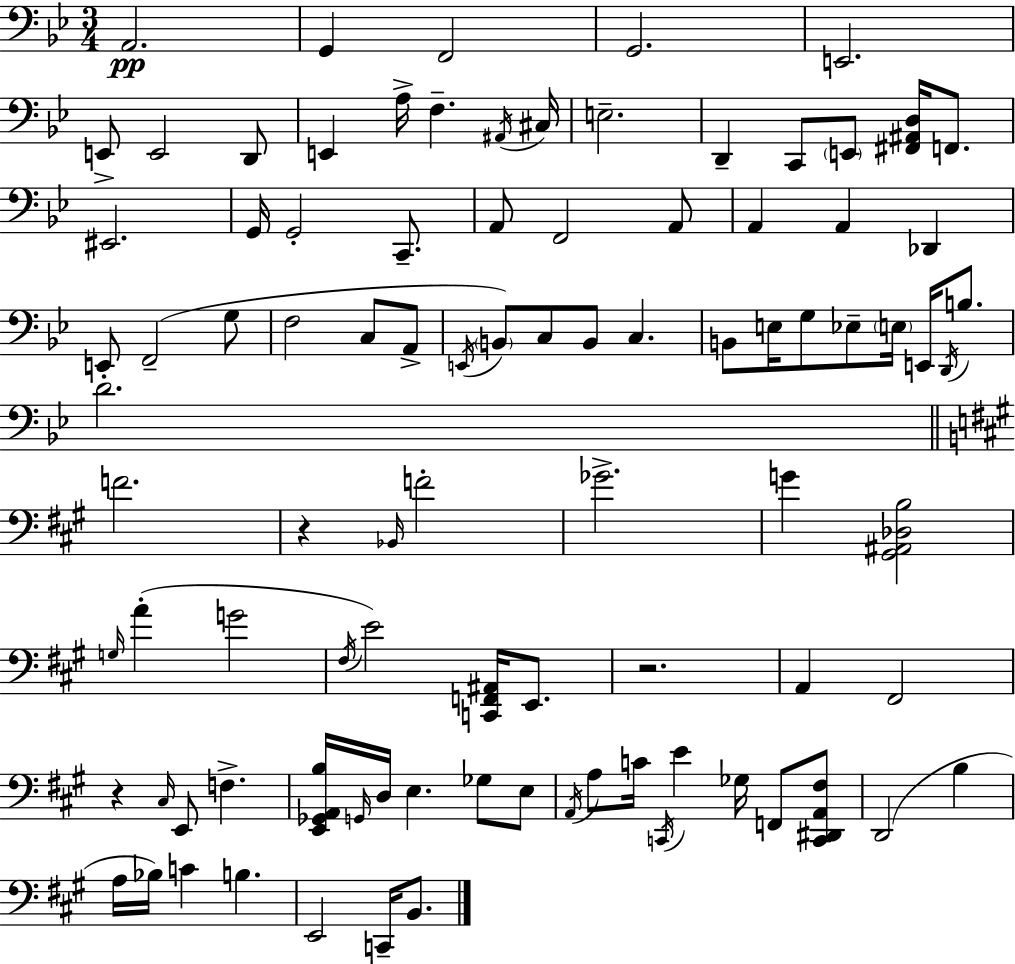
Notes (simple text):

A2/h. G2/q F2/h G2/h. E2/h. E2/e E2/h D2/e E2/q A3/s F3/q. {A#2/s} C#3/s E3/h. D2/q C2/e E2/e [F#2,A#2,D3]/s F2/e. E#2/h. G2/s G2/h C2/e. A2/e F2/h A2/e A2/q A2/q Db2/q E2/e F2/h G3/e F3/h C3/e A2/e {E2/s} B2/e C3/e B2/e C3/q. B2/e E3/s G3/e Eb3/e E3/s E2/s {D2/s} B3/e. D4/h. F4/h. R/q {Bb2/s} F4/h Gb4/h. G4/q [G#2,A#2,Db3,B3]/h {G3/s} A4/q G4/h {F#3/s} E4/h [C2,F2,A#2]/s E2/e. R/h. A2/q F#2/h R/q {C#3/s} E2/e F3/q. [E2,Gb2,A2,B3]/s {G2/s} D3/s E3/q. Gb3/e E3/e {A2/s} A3/e C4/s {C2/s} E4/q Gb3/s F2/e [C2,D#2,A2,F#3]/e D2/h B3/q A3/s Bb3/s C4/q B3/q. E2/h C2/s B2/e.